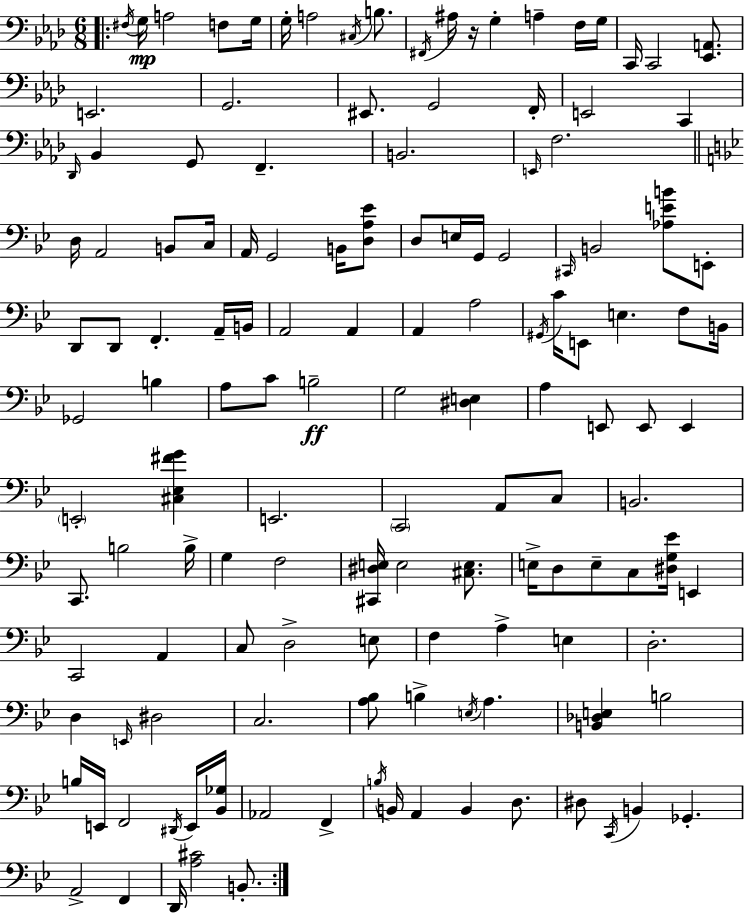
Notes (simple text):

{F#3/s} G3/s A3/h F3/e G3/s G3/s A3/h {C#3/s} B3/e. {F#2/s} A#3/s R/s G3/q A3/q F3/s G3/s C2/s C2/h [Eb2,A2]/e. E2/h. G2/h. E#2/e. G2/h F2/s E2/h C2/q {Db2/s} Bb2/q G2/e F2/q. B2/h. {E2/s} F3/h. D3/s A2/h B2/e C3/s A2/s G2/h B2/s [D3,A3,Eb4]/e D3/e E3/s G2/s G2/h {C#2/s} B2/h [Ab3,E4,B4]/e E2/e D2/e D2/e F2/q. A2/s B2/s A2/h A2/q A2/q A3/h {G#2/s} C4/s E2/e E3/q. F3/e B2/s Gb2/h B3/q A3/e C4/e B3/h G3/h [D#3,E3]/q A3/q E2/e E2/e E2/q E2/h [C#3,Eb3,F#4,G4]/q E2/h. C2/h A2/e C3/e B2/h. C2/e. B3/h B3/s G3/q F3/h [C#2,D#3,E3]/s E3/h [C#3,E3]/e. E3/s D3/e E3/e C3/e [D#3,G3,Eb4]/s E2/q C2/h A2/q C3/e D3/h E3/e F3/q A3/q E3/q D3/h. D3/q {E2/s} D#3/h C3/h. [A3,Bb3]/e B3/q {E3/s} A3/q. [B2,Db3,E3]/q B3/h B3/s E2/s F2/h {D#2/s} E2/s [Bb2,Gb3]/s Ab2/h F2/q {B3/s} B2/s A2/q B2/q D3/e. D#3/e {C2/s} B2/q Gb2/q. A2/h F2/q D2/s [A3,C#4]/h B2/e.